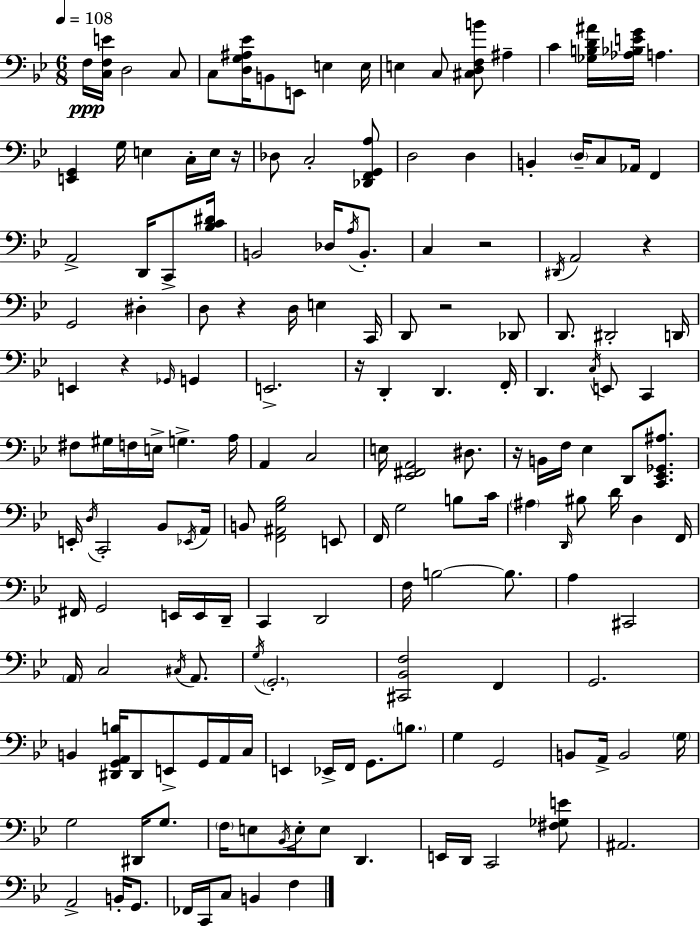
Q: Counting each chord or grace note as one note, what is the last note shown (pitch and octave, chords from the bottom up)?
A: F3